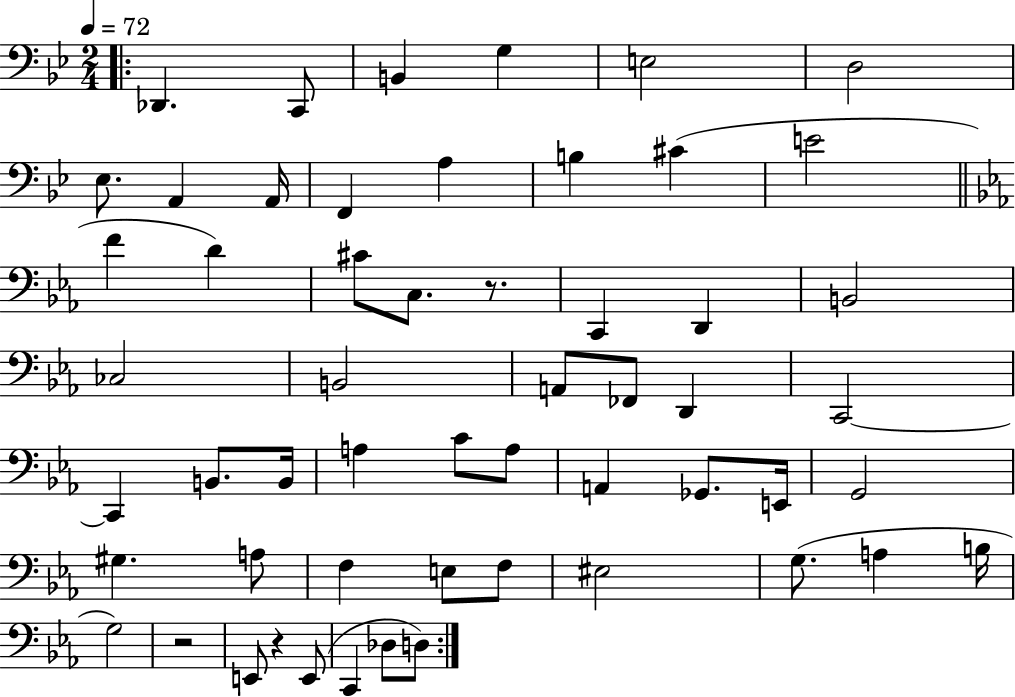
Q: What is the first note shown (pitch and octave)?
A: Db2